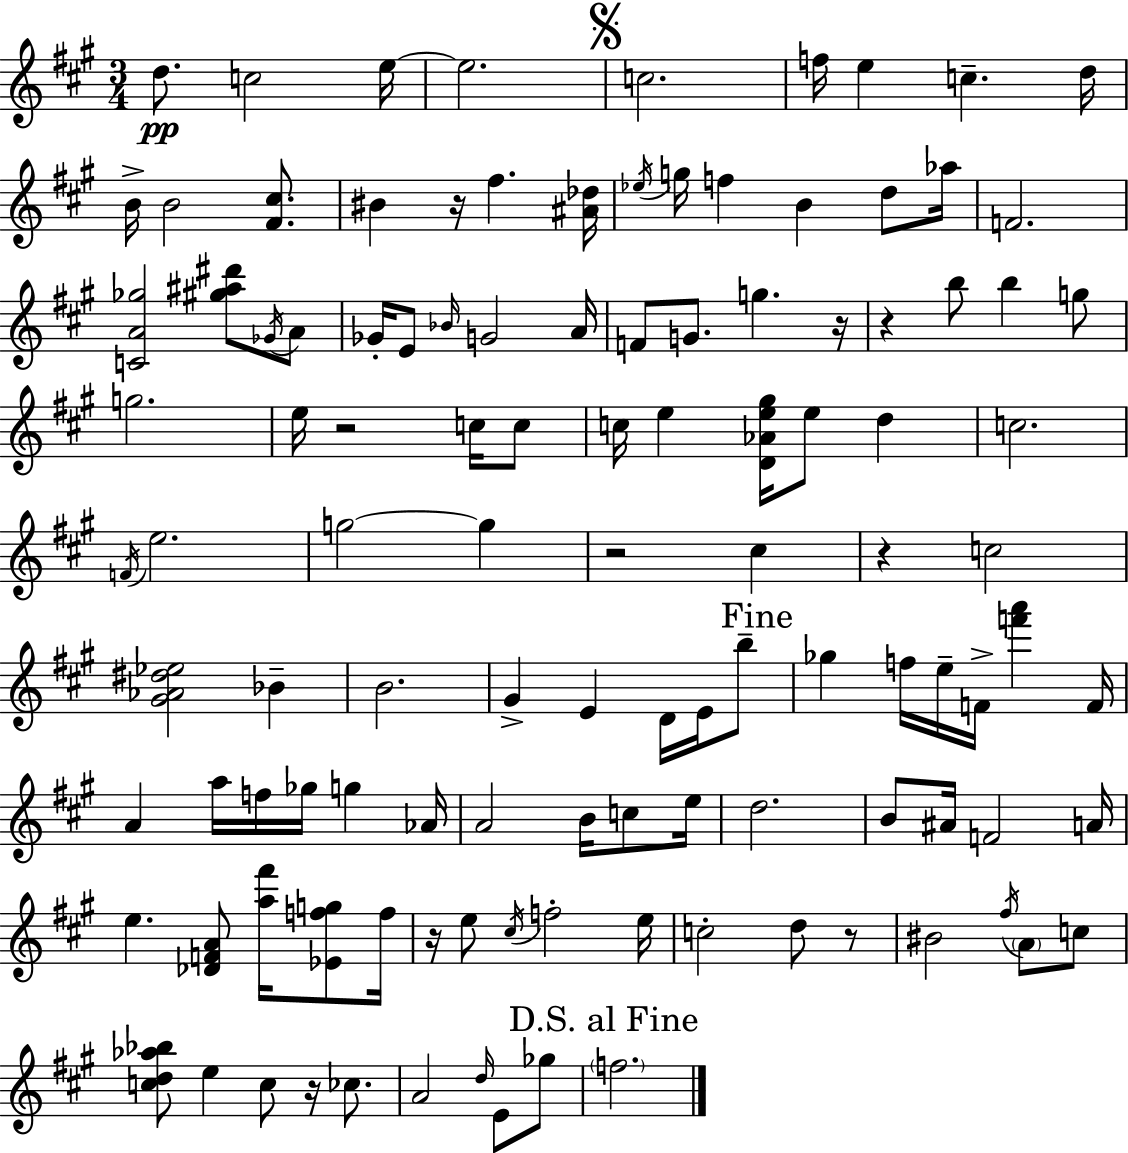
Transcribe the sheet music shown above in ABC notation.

X:1
T:
M:3/4
L:1/8
K:A
!pp!d3/2 =c4 e/2- | e6 !segno!| =c6 | =f/2 e2 !tenuto!=c3 d/2 |
!accent!B/2 B4 [Fc]3/2 | ^B2 z/2 f3 [^A_d]/2 | {/_e/2} =g/2 =f2 B2 d _a/2 | =F6 |
[=CA_g]4 [^g^a^d'] {/_G/2} =A | ._G/2 E {_B/2} =G4 A/2 | =F =G3/2 =g3 z/2 | z2 b b2 =g |
=g6 | e/2 z4 =c/2 =c | =c/2 e2 [D_Aeg]/2 e d2 | =c6 |
{/=F/2} e6 | =g4- =g2 | z4 c2 | z2 =c4 |
[G_A^d_e]4 !tenuto!_B2 | B6 | !accent!G2 E2 D/2 E/2 !tenuto!b "^Fine"| _g2 =f/2 !tenuto!e/2 !accent!=F/2 [=f'a']2 =F/2 |
A2 a/2 =f/2 _g/2 =g2 _A/2 | A4 B/2 =c e/2 | d6 | B ^A/2 =F4 =A/2 |
e3 [_D=FA] [a^f']/2 [_E=f=g] =f/2 | z/2 e {/c/2} .=f4 e/2 | .=c4 d z | ^B4 {/f/2} A =c |
[=cd_a_b] e2 =c z/2 _c3/2 | A4 {d/2} E _g | =f6 "^D.S. al Fine"|]